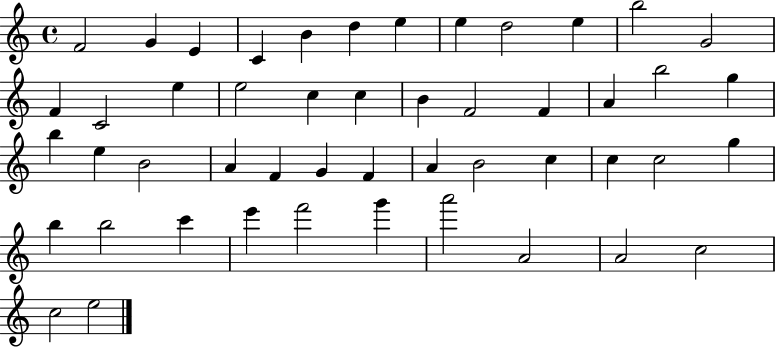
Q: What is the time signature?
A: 4/4